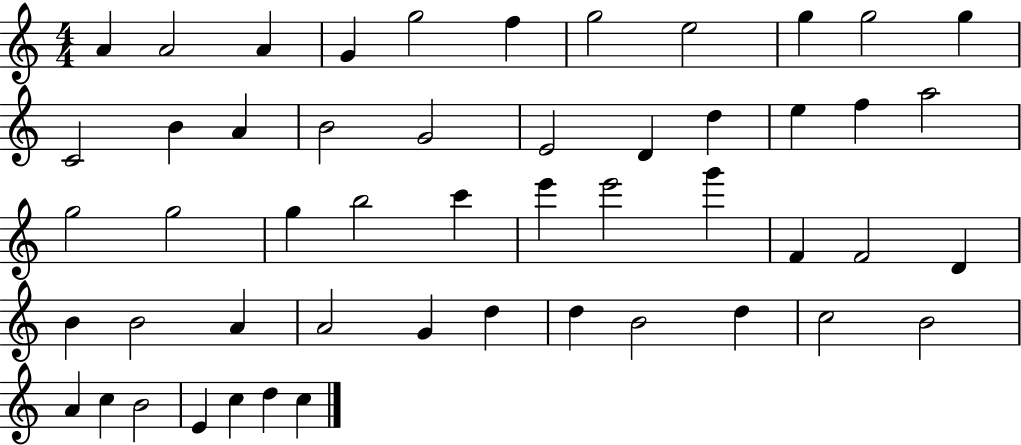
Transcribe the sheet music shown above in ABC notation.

X:1
T:
M:4/4
L:1/8
K:C
A2 A4 A2 | G2 g4 f2 | g4 e4 | g2 g4 g2 |
C4 B2 A2 | B4 G4 | E4 D2 d2 | e2 f2 a4 |
g4 g4 | g2 b4 c'2 | e'2 e'4 g'2 | F2 F4 D2 |
B2 B4 A2 | A4 G2 d2 | d2 B4 d2 | c4 B4 |
A2 c2 B4 | E2 c2 d2 c2 |]